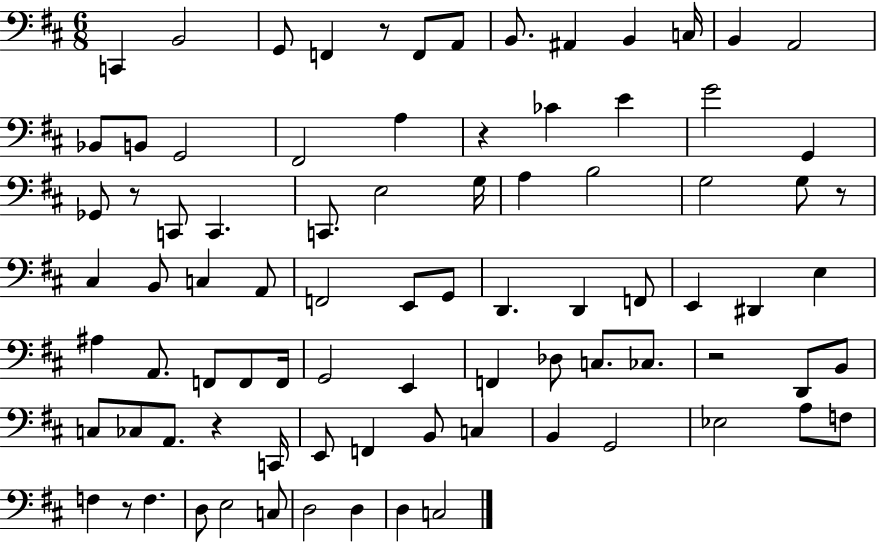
C2/q B2/h G2/e F2/q R/e F2/e A2/e B2/e. A#2/q B2/q C3/s B2/q A2/h Bb2/e B2/e G2/h F#2/h A3/q R/q Cb4/q E4/q G4/h G2/q Gb2/e R/e C2/e C2/q. C2/e. E3/h G3/s A3/q B3/h G3/h G3/e R/e C#3/q B2/e C3/q A2/e F2/h E2/e G2/e D2/q. D2/q F2/e E2/q D#2/q E3/q A#3/q A2/e. F2/e F2/e F2/s G2/h E2/q F2/q Db3/e C3/e. Cb3/e. R/h D2/e B2/e C3/e Cb3/e A2/e. R/q C2/s E2/e F2/q B2/e C3/q B2/q G2/h Eb3/h A3/e F3/e F3/q R/e F3/q. D3/e E3/h C3/e D3/h D3/q D3/q C3/h